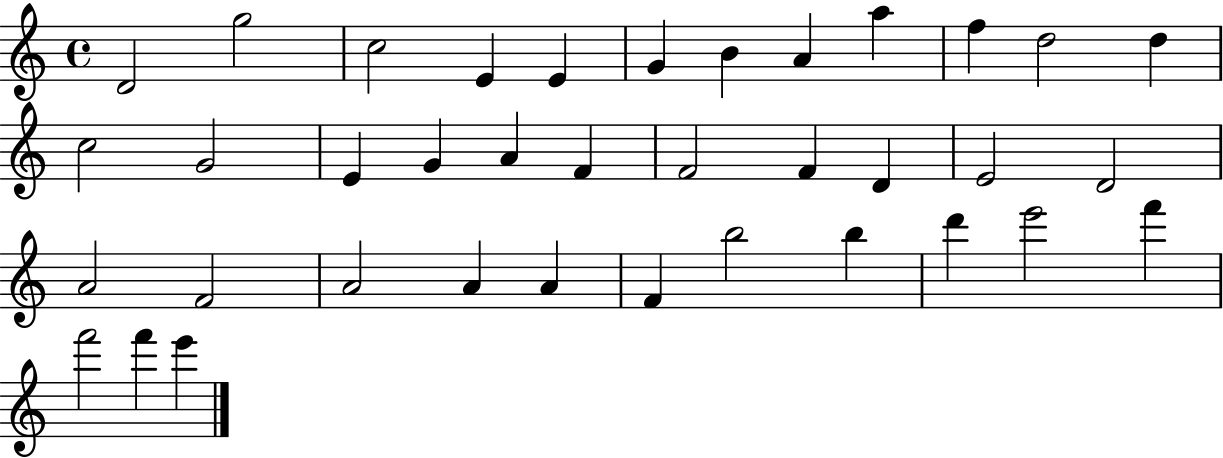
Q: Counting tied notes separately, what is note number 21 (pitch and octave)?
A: D4